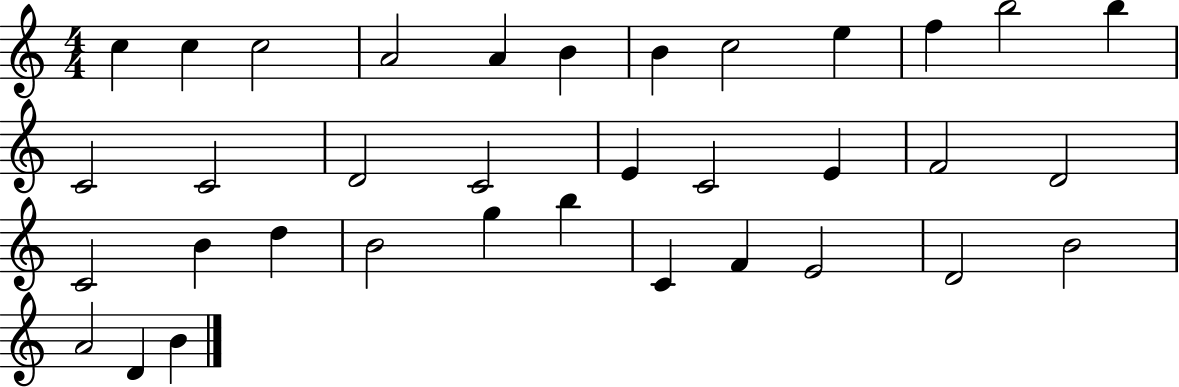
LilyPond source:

{
  \clef treble
  \numericTimeSignature
  \time 4/4
  \key c \major
  c''4 c''4 c''2 | a'2 a'4 b'4 | b'4 c''2 e''4 | f''4 b''2 b''4 | \break c'2 c'2 | d'2 c'2 | e'4 c'2 e'4 | f'2 d'2 | \break c'2 b'4 d''4 | b'2 g''4 b''4 | c'4 f'4 e'2 | d'2 b'2 | \break a'2 d'4 b'4 | \bar "|."
}